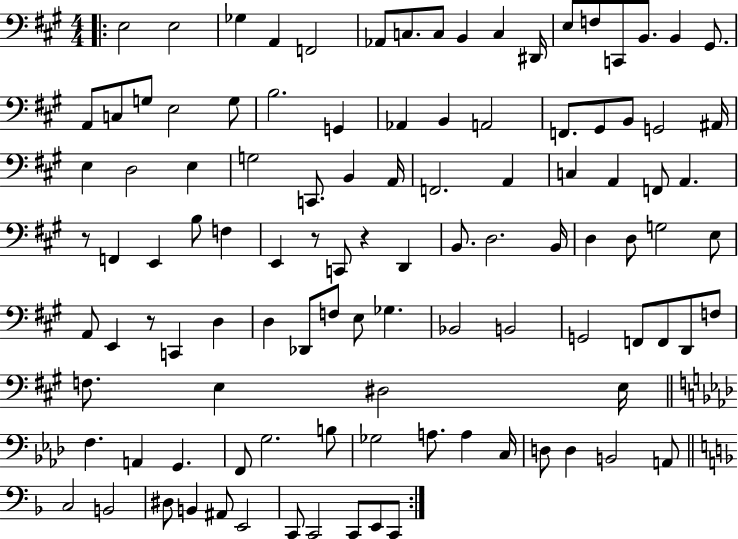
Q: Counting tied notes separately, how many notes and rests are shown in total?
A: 108